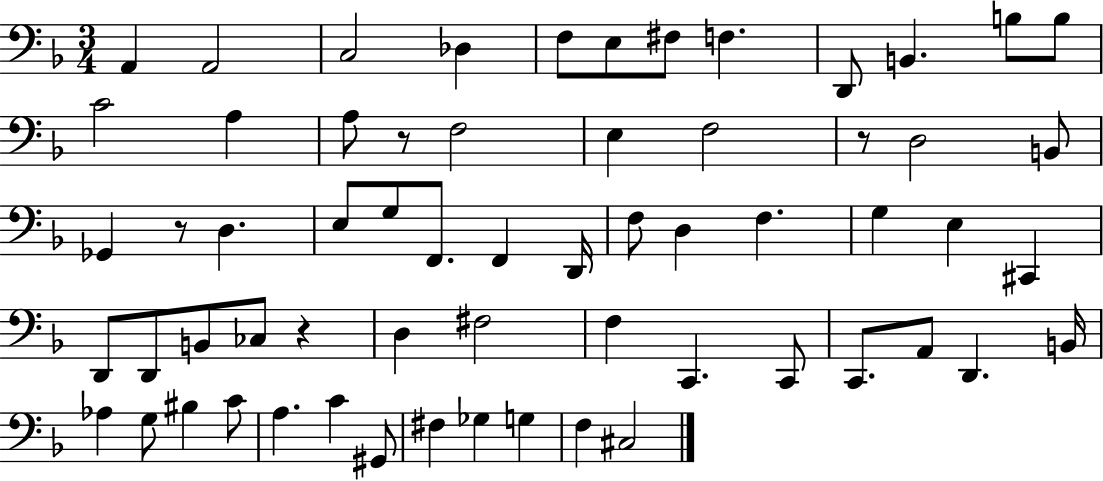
A2/q A2/h C3/h Db3/q F3/e E3/e F#3/e F3/q. D2/e B2/q. B3/e B3/e C4/h A3/q A3/e R/e F3/h E3/q F3/h R/e D3/h B2/e Gb2/q R/e D3/q. E3/e G3/e F2/e. F2/q D2/s F3/e D3/q F3/q. G3/q E3/q C#2/q D2/e D2/e B2/e Cb3/e R/q D3/q F#3/h F3/q C2/q. C2/e C2/e. A2/e D2/q. B2/s Ab3/q G3/e B#3/q C4/e A3/q. C4/q G#2/e F#3/q Gb3/q G3/q F3/q C#3/h